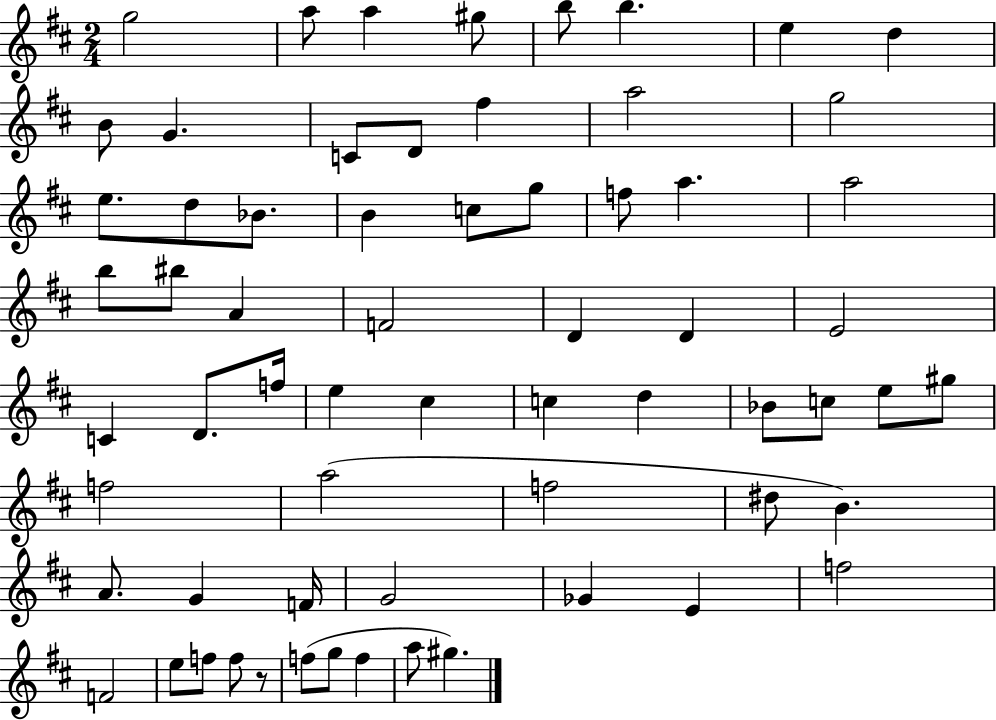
G5/h A5/e A5/q G#5/e B5/e B5/q. E5/q D5/q B4/e G4/q. C4/e D4/e F#5/q A5/h G5/h E5/e. D5/e Bb4/e. B4/q C5/e G5/e F5/e A5/q. A5/h B5/e B#5/e A4/q F4/h D4/q D4/q E4/h C4/q D4/e. F5/s E5/q C#5/q C5/q D5/q Bb4/e C5/e E5/e G#5/e F5/h A5/h F5/h D#5/e B4/q. A4/e. G4/q F4/s G4/h Gb4/q E4/q F5/h F4/h E5/e F5/e F5/e R/e F5/e G5/e F5/q A5/e G#5/q.